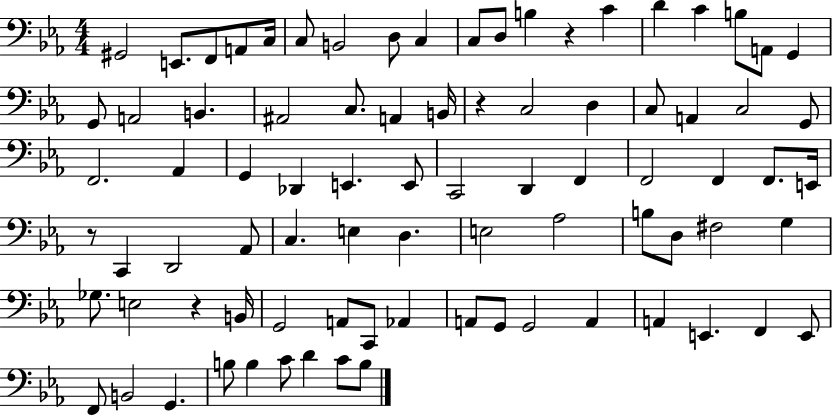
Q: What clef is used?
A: bass